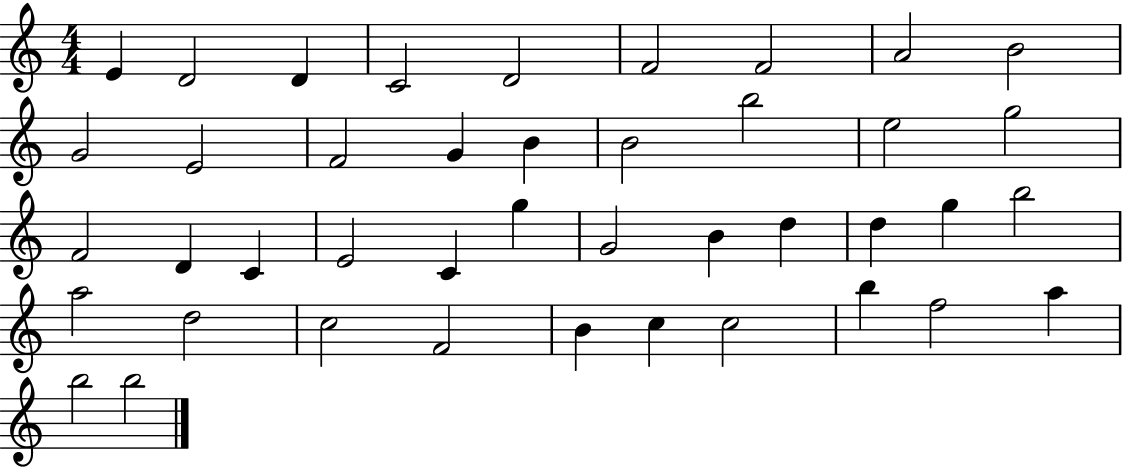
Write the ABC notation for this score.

X:1
T:
M:4/4
L:1/8
K:C
E2 D4 D2 | C4 D4 | F4 F4 | A4 B4 |
G4 E4 | F4 G2 B2 | B4 b4 | e4 g4 |
F4 D2 C2 | E4 C2 g2 | G4 B2 d2 | d2 g2 b4 |
a4 d4 | c4 F4 | B2 c2 c4 | b2 f4 a2 |
b4 b4 |]